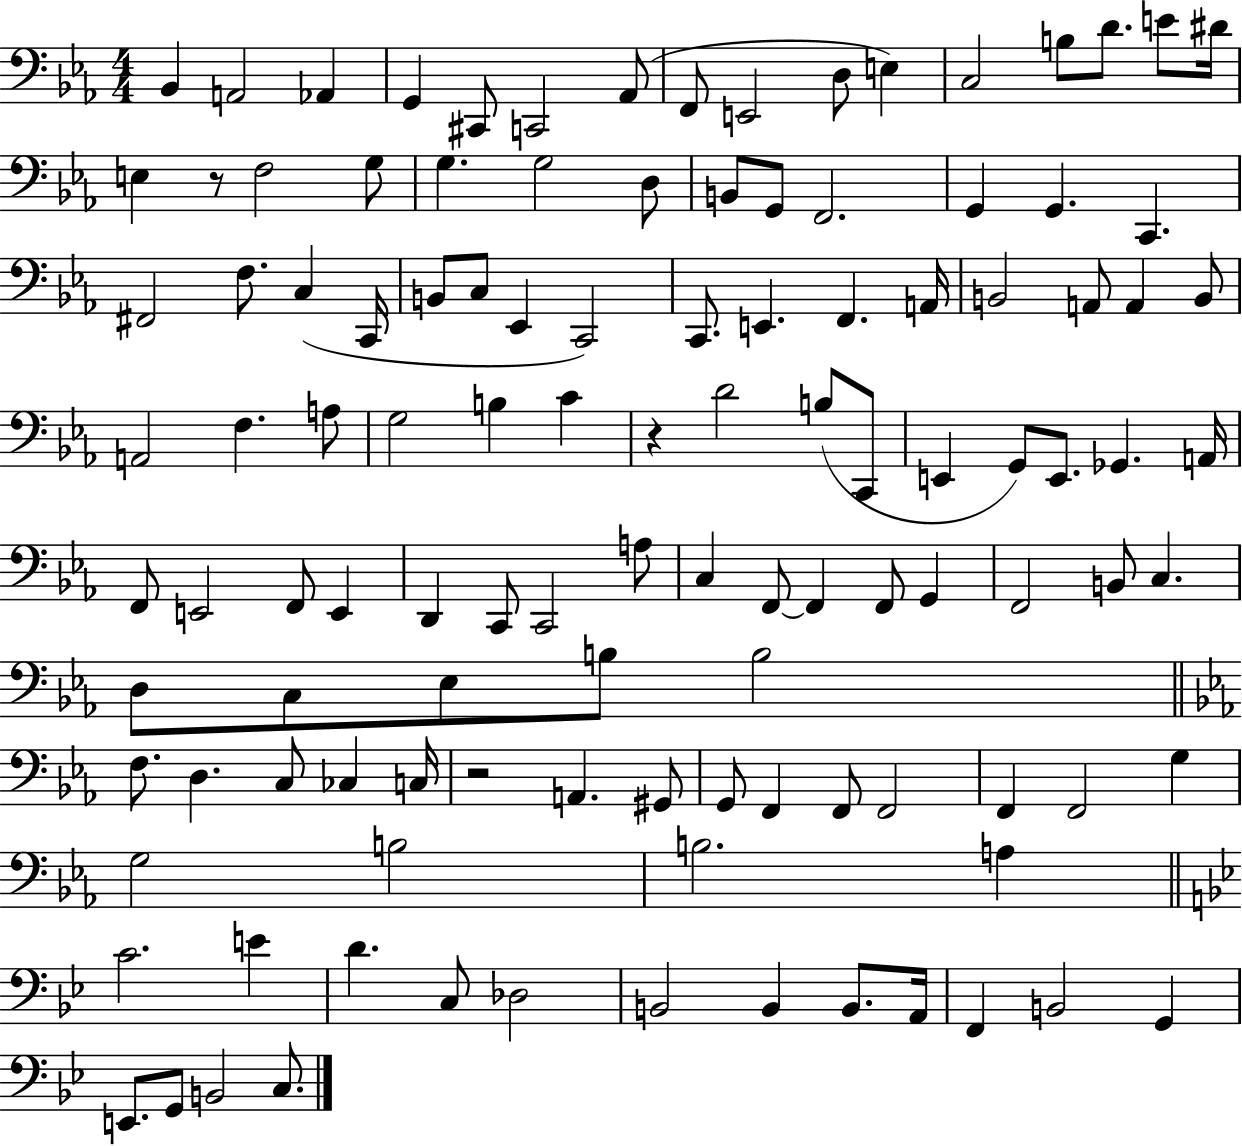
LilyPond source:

{
  \clef bass
  \numericTimeSignature
  \time 4/4
  \key ees \major
  bes,4 a,2 aes,4 | g,4 cis,8 c,2 aes,8( | f,8 e,2 d8 e4) | c2 b8 d'8. e'8 dis'16 | \break e4 r8 f2 g8 | g4. g2 d8 | b,8 g,8 f,2. | g,4 g,4. c,4. | \break fis,2 f8. c4( c,16 | b,8 c8 ees,4 c,2) | c,8. e,4. f,4. a,16 | b,2 a,8 a,4 b,8 | \break a,2 f4. a8 | g2 b4 c'4 | r4 d'2 b8( c,8 | e,4 g,8) e,8. ges,4. a,16 | \break f,8 e,2 f,8 e,4 | d,4 c,8 c,2 a8 | c4 f,8~ f,4 f,8 g,4 | f,2 b,8 c4. | \break d8 c8 ees8 b8 b2 | \bar "||" \break \key c \minor f8. d4. c8 ces4 c16 | r2 a,4. gis,8 | g,8 f,4 f,8 f,2 | f,4 f,2 g4 | \break g2 b2 | b2. a4 | \bar "||" \break \key bes \major c'2. e'4 | d'4. c8 des2 | b,2 b,4 b,8. a,16 | f,4 b,2 g,4 | \break e,8. g,8 b,2 c8. | \bar "|."
}